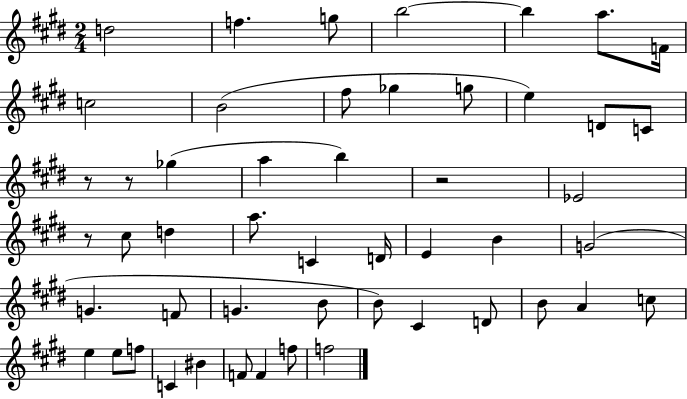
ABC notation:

X:1
T:
M:2/4
L:1/8
K:E
=d4 | =f3 =g | b4- | b2 a3/2 =F/2 |
=c4 | (B4 | f _g2 =g | e2) =D =C |
z z (_g2 | a2 b2) | z4 | _E4 |
z c =d2 | a3/2 =C2 =D/2 | E2 B2 | (=G4 |
=G3 =F | =G3 B | B) C2 =D | B A2 =c |
e2 e =f | =C2 ^B2 | =F =F2 =f | =f4 |]